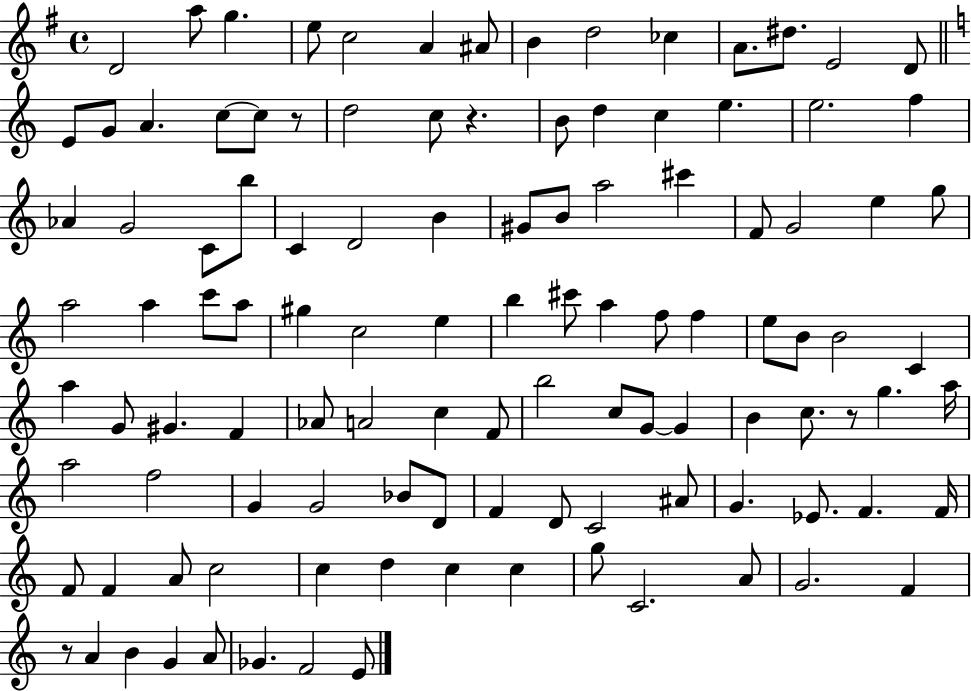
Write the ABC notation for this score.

X:1
T:
M:C
L:1/8
K:G
D4 a g3 | e c4 A2 ^A | B2 d4 _c2 | A3/2 ^d3/2 E4 =D ||
K:Am
E G A3 c- c z | d4 c z3 | B d2 c2 e3 | e6 f2 |
_A2 G4 C b | C2 D4 B2 | ^G B a4 ^c'2 | F G4 e2 g |
a4 a2 c' a | ^g2 c4 e2 | b2 ^c' a2 f f2 | e B B4 C2 |
a2 G ^G3 F2 | _A =A4 c2 F | b4 c G- G2 | B2 c3/2 z g3 a/2 |
a4 f4 | G2 G4 _B D | F2 D C4 ^A | G3 _E3/2 F3 F/2 |
F F2 A c4 | c2 d2 c2 c2 | g C6 A | G6 F2 |
z A2 B2 G2 A | _G3 F4 E |]